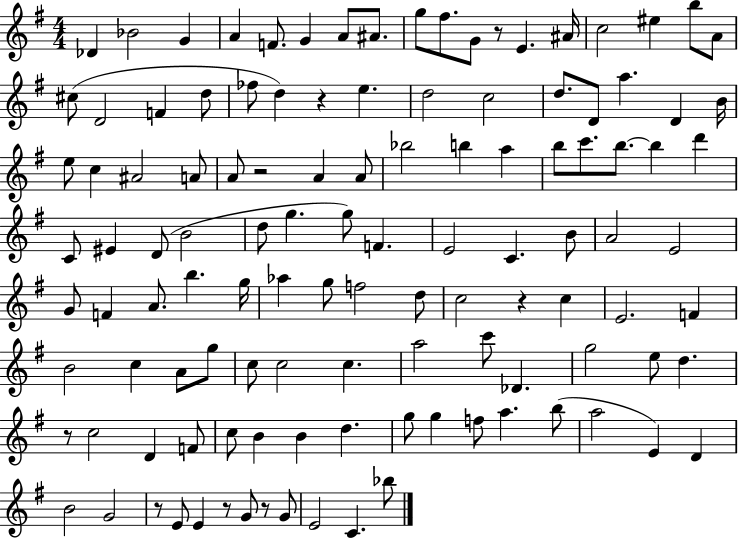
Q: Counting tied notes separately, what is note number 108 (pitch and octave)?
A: C4